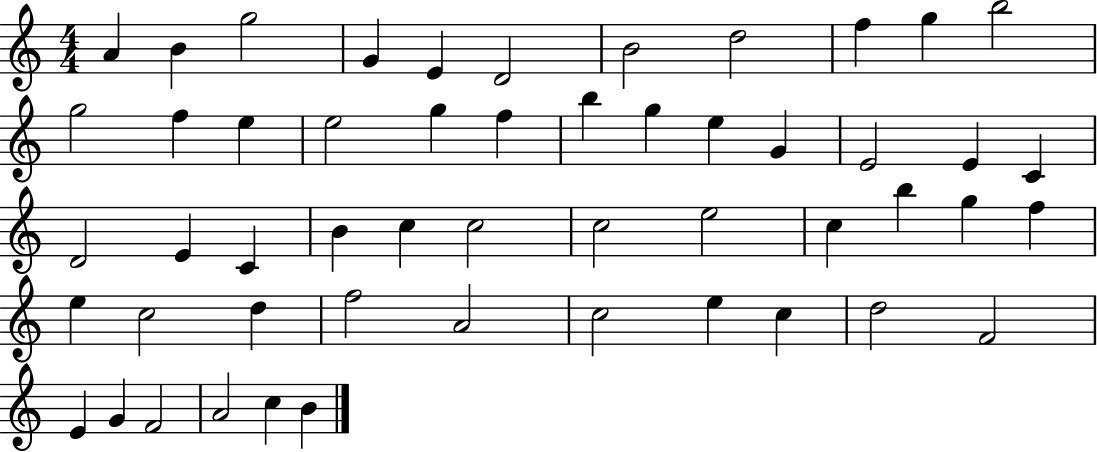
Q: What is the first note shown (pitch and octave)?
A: A4